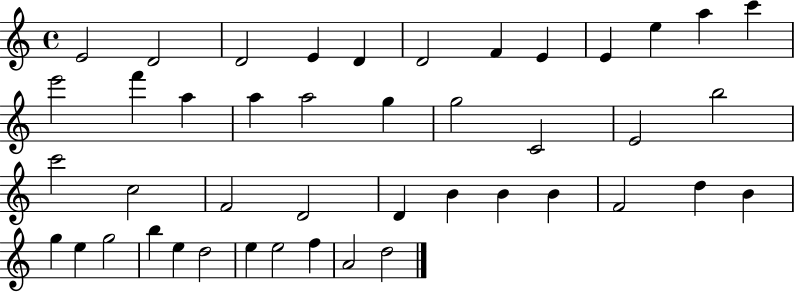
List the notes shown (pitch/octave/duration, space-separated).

E4/h D4/h D4/h E4/q D4/q D4/h F4/q E4/q E4/q E5/q A5/q C6/q E6/h F6/q A5/q A5/q A5/h G5/q G5/h C4/h E4/h B5/h C6/h C5/h F4/h D4/h D4/q B4/q B4/q B4/q F4/h D5/q B4/q G5/q E5/q G5/h B5/q E5/q D5/h E5/q E5/h F5/q A4/h D5/h